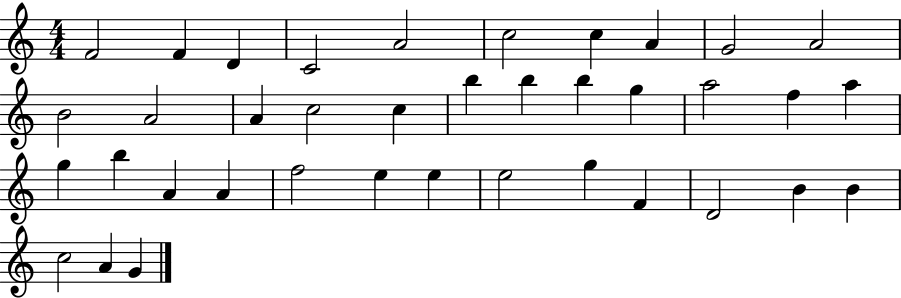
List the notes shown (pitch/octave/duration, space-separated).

F4/h F4/q D4/q C4/h A4/h C5/h C5/q A4/q G4/h A4/h B4/h A4/h A4/q C5/h C5/q B5/q B5/q B5/q G5/q A5/h F5/q A5/q G5/q B5/q A4/q A4/q F5/h E5/q E5/q E5/h G5/q F4/q D4/h B4/q B4/q C5/h A4/q G4/q